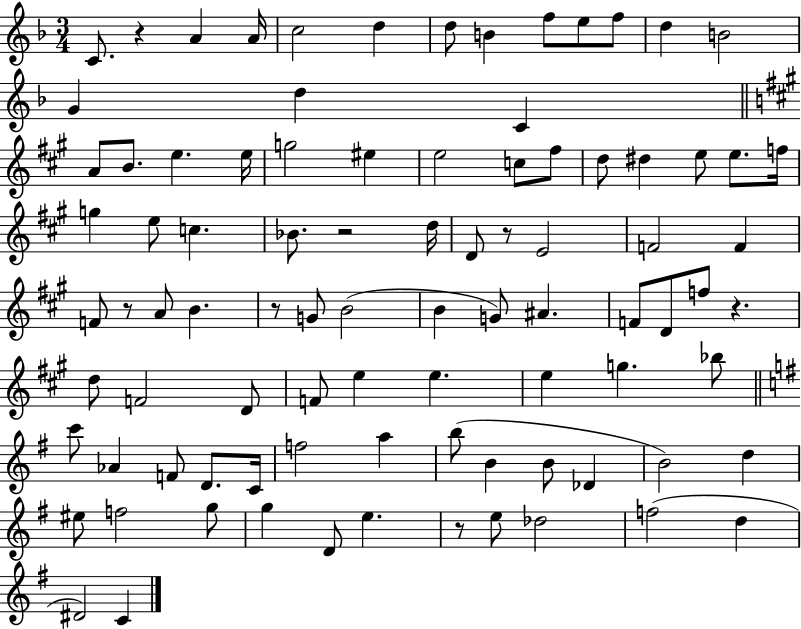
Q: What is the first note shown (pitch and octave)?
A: C4